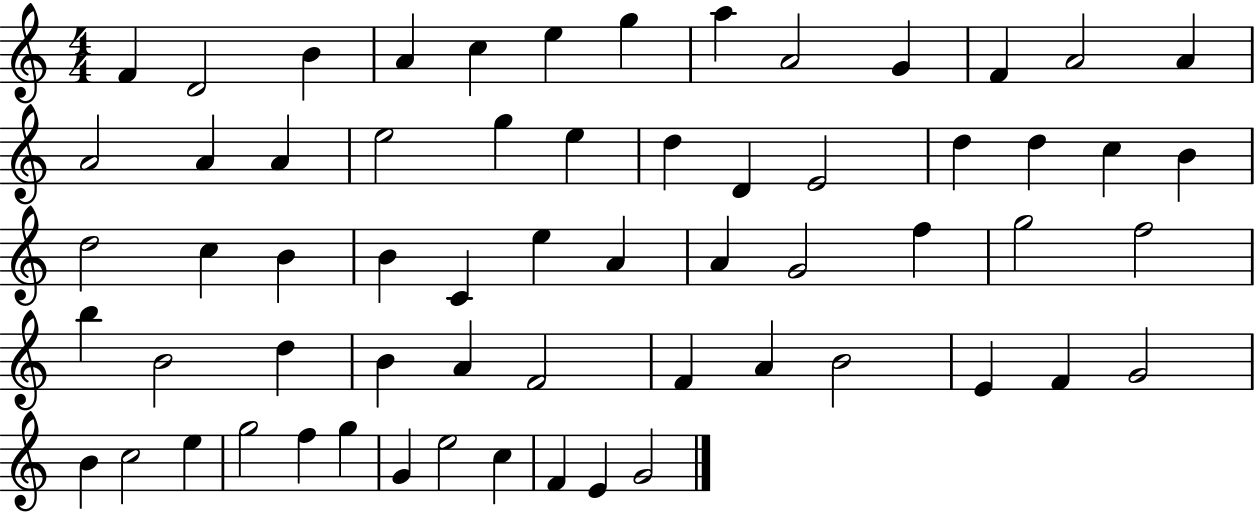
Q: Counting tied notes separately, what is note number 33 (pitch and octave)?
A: A4